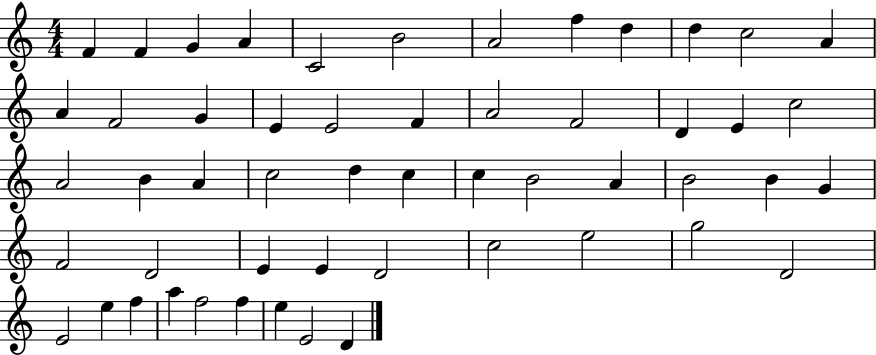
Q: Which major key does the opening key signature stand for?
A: C major